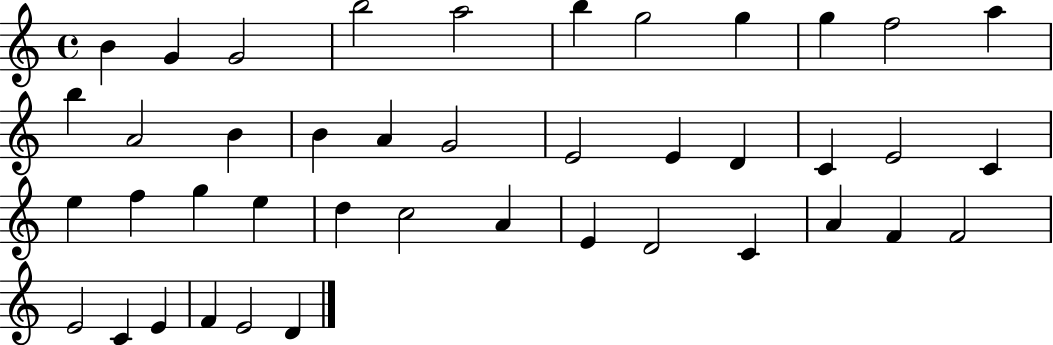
X:1
T:
M:C
L:1/8
K:C
B2 G2 G4 | b4 a4 | b2 g4 g2 | g2 f4 a2 |
b2 A4 B2 | B2 A2 G4 | E4 E2 D2 | C2 E4 C2 |
e2 f2 g2 e2 | d2 c4 A2 | E2 D4 C2 | A2 F2 F4 |
E4 C2 E2 | F2 E4 D2 |]